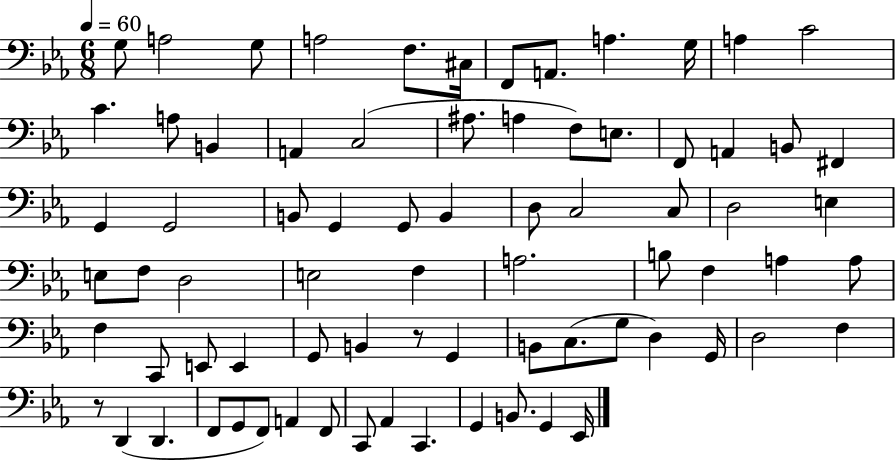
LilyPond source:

{
  \clef bass
  \numericTimeSignature
  \time 6/8
  \key ees \major
  \tempo 4 = 60
  g8 a2 g8 | a2 f8. cis16 | f,8 a,8. a4. g16 | a4 c'2 | \break c'4. a8 b,4 | a,4 c2( | ais8. a4 f8) e8. | f,8 a,4 b,8 fis,4 | \break g,4 g,2 | b,8 g,4 g,8 b,4 | d8 c2 c8 | d2 e4 | \break e8 f8 d2 | e2 f4 | a2. | b8 f4 a4 a8 | \break f4 c,8 e,8 e,4 | g,8 b,4 r8 g,4 | b,8 c8.( g8 d4) g,16 | d2 f4 | \break r8 d,4( d,4. | f,8 g,8 f,8) a,4 f,8 | c,8 aes,4 c,4. | g,4 b,8. g,4 ees,16 | \break \bar "|."
}